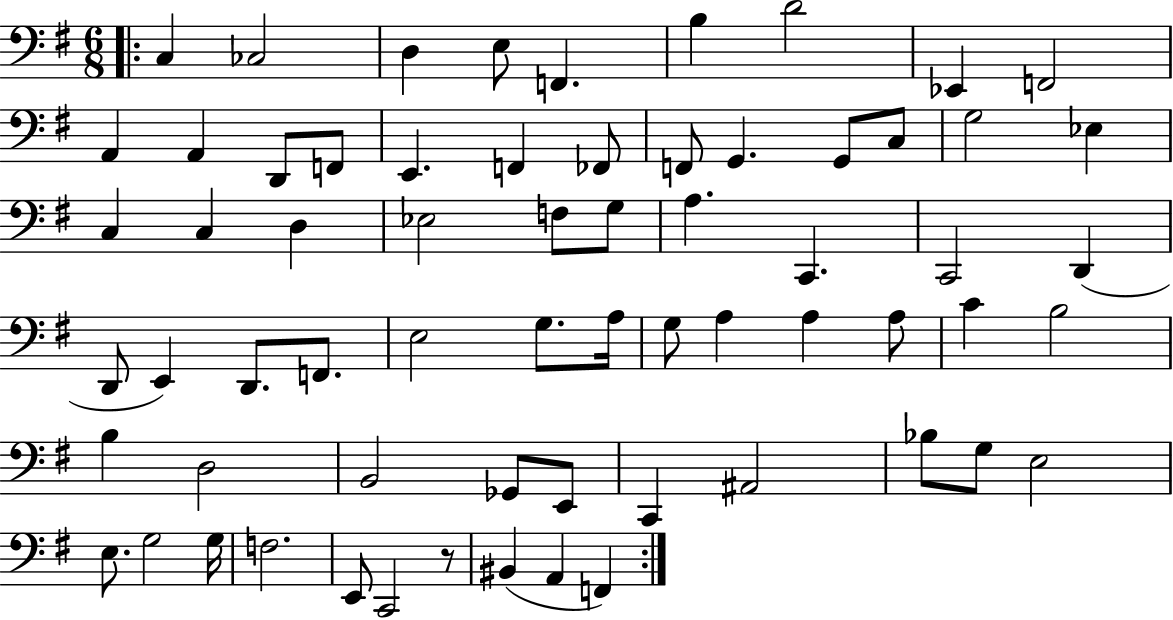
{
  \clef bass
  \numericTimeSignature
  \time 6/8
  \key g \major
  \repeat volta 2 { \bar ".|:" c4 ces2 | d4 e8 f,4. | b4 d'2 | ees,4 f,2 | \break a,4 a,4 d,8 f,8 | e,4. f,4 fes,8 | f,8 g,4. g,8 c8 | g2 ees4 | \break c4 c4 d4 | ees2 f8 g8 | a4. c,4. | c,2 d,4( | \break d,8 e,4) d,8. f,8. | e2 g8. a16 | g8 a4 a4 a8 | c'4 b2 | \break b4 d2 | b,2 ges,8 e,8 | c,4 ais,2 | bes8 g8 e2 | \break e8. g2 g16 | f2. | e,8 c,2 r8 | bis,4( a,4 f,4) | \break }
}